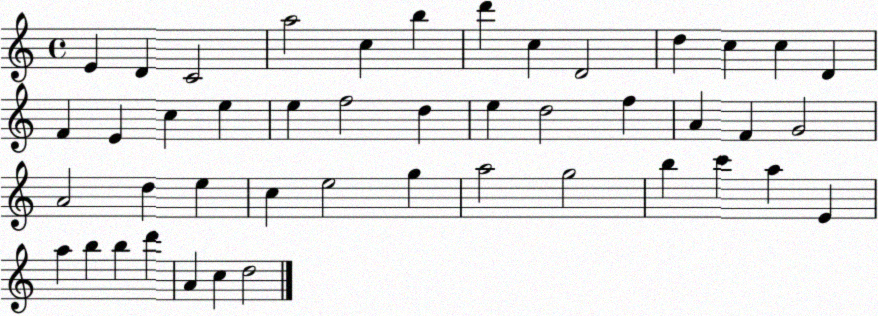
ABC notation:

X:1
T:
M:C
L:1/8
K:C
E2 D2 C4 | a4 c2 b2 | d'2 c2 D4 | d2 c2 c2 D2 |
F2 E2 c2 e2 | e2 f4 d2 | e2 d4 f2 | A2 F2 G4 |
A4 d2 e2 | c2 e4 g2 | a4 g4 | b2 c'2 a2 E2 |
a2 b2 b2 d'2 | A2 c2 d4 |]